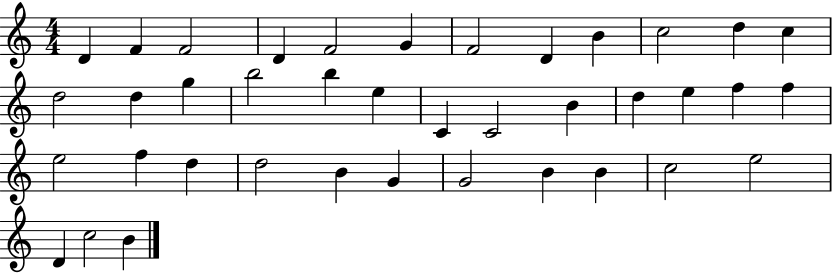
D4/q F4/q F4/h D4/q F4/h G4/q F4/h D4/q B4/q C5/h D5/q C5/q D5/h D5/q G5/q B5/h B5/q E5/q C4/q C4/h B4/q D5/q E5/q F5/q F5/q E5/h F5/q D5/q D5/h B4/q G4/q G4/h B4/q B4/q C5/h E5/h D4/q C5/h B4/q